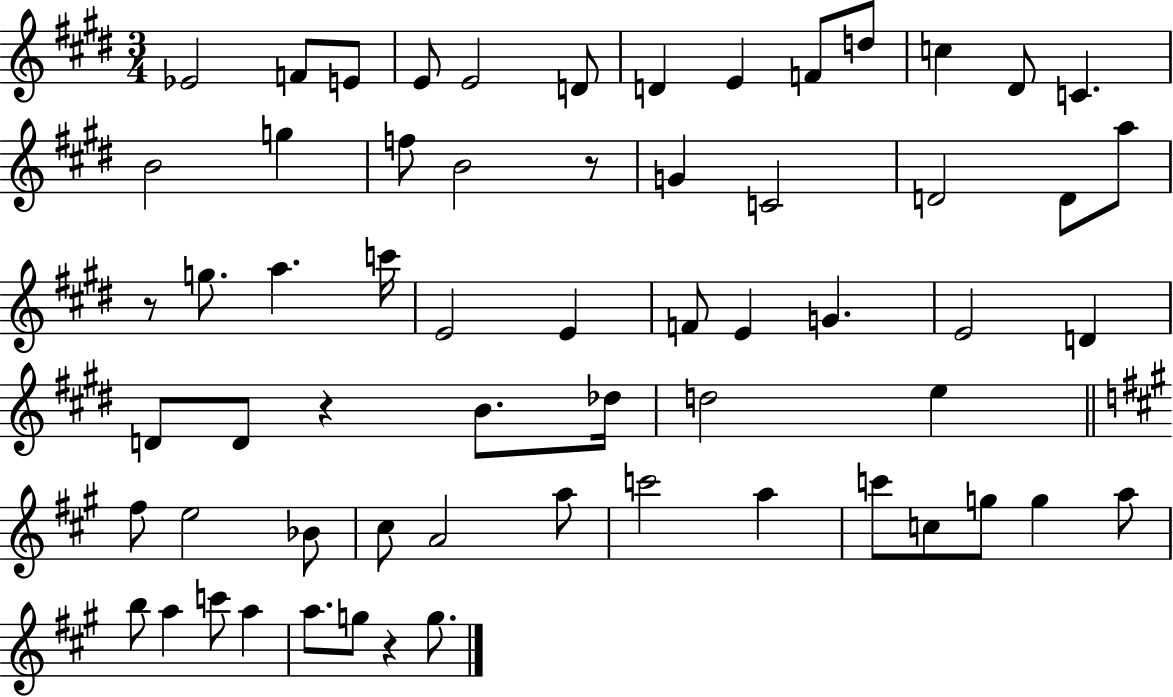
{
  \clef treble
  \numericTimeSignature
  \time 3/4
  \key e \major
  ees'2 f'8 e'8 | e'8 e'2 d'8 | d'4 e'4 f'8 d''8 | c''4 dis'8 c'4. | \break b'2 g''4 | f''8 b'2 r8 | g'4 c'2 | d'2 d'8 a''8 | \break r8 g''8. a''4. c'''16 | e'2 e'4 | f'8 e'4 g'4. | e'2 d'4 | \break d'8 d'8 r4 b'8. des''16 | d''2 e''4 | \bar "||" \break \key a \major fis''8 e''2 bes'8 | cis''8 a'2 a''8 | c'''2 a''4 | c'''8 c''8 g''8 g''4 a''8 | \break b''8 a''4 c'''8 a''4 | a''8. g''8 r4 g''8. | \bar "|."
}